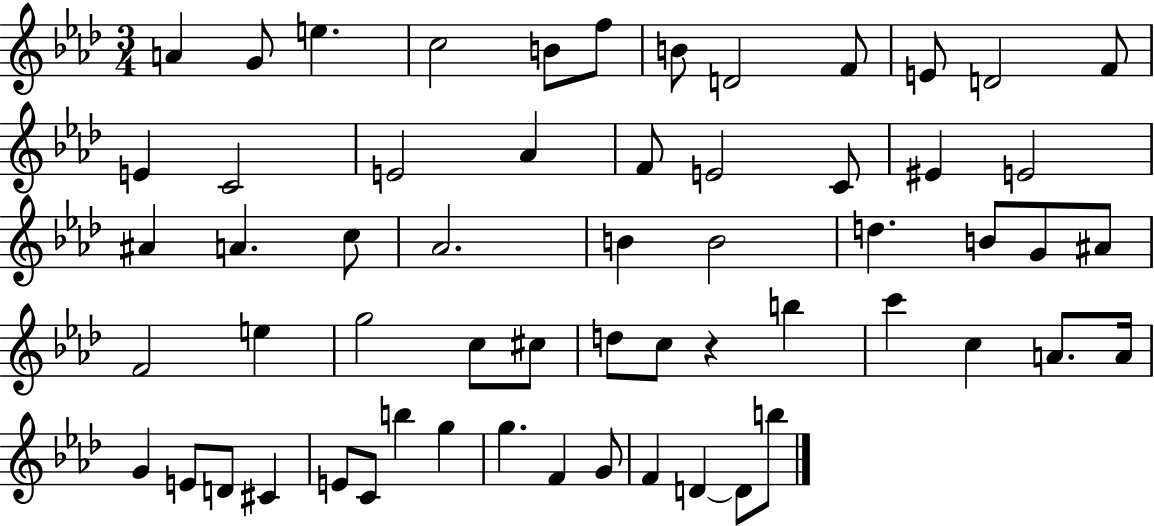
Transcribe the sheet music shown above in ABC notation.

X:1
T:
M:3/4
L:1/8
K:Ab
=A2 G =e3 | c4 =B f | =B =D4 F | =E =D4 F |
=E2 C4 | =E4 A2 | F =E4 C | ^E2 =E4 |
^A2 =A3 c | A6 | =B2 =B4 | =d3 =B G ^A |
F4 =e2 | g4 c ^c | =d c z2 =b2 | c'2 c2 =A3/2 =A/2 |
G2 =E =D ^C2 | =E C =b2 g2 | g3 F2 G | F2 =D2- =D =b |]